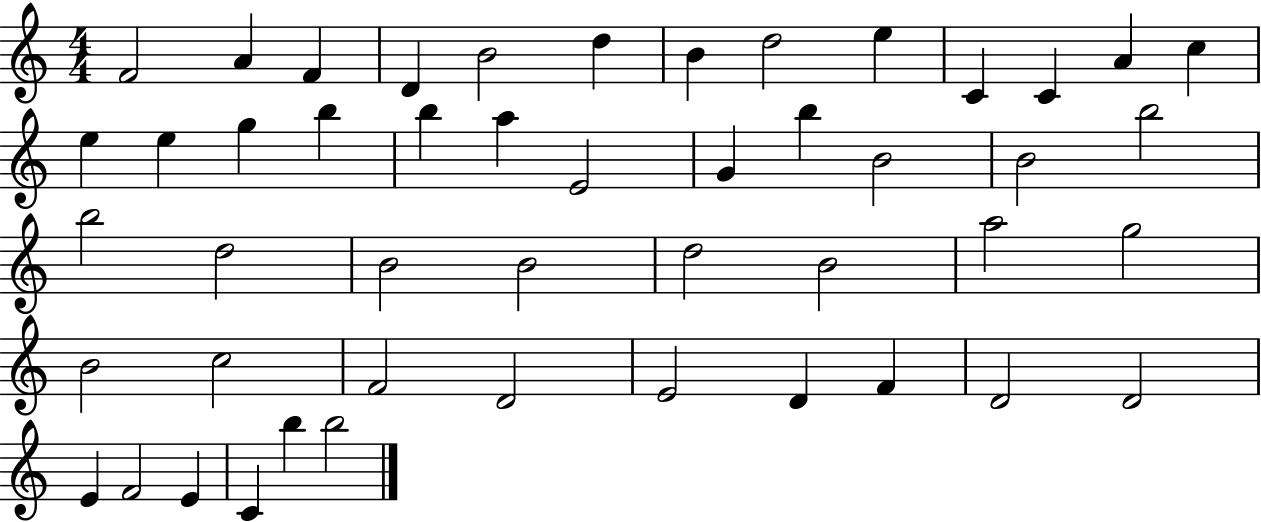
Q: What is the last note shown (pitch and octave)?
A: B5